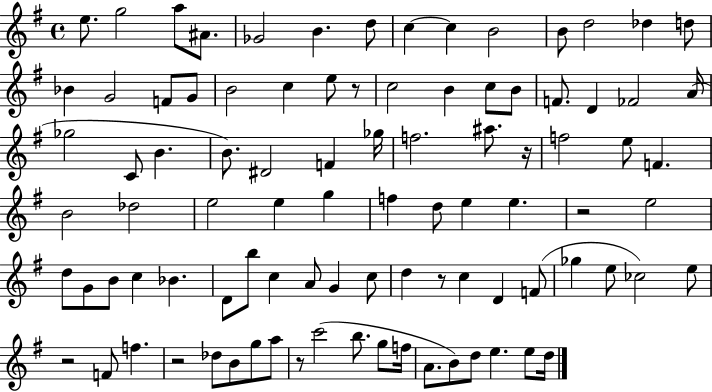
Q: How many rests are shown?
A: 7